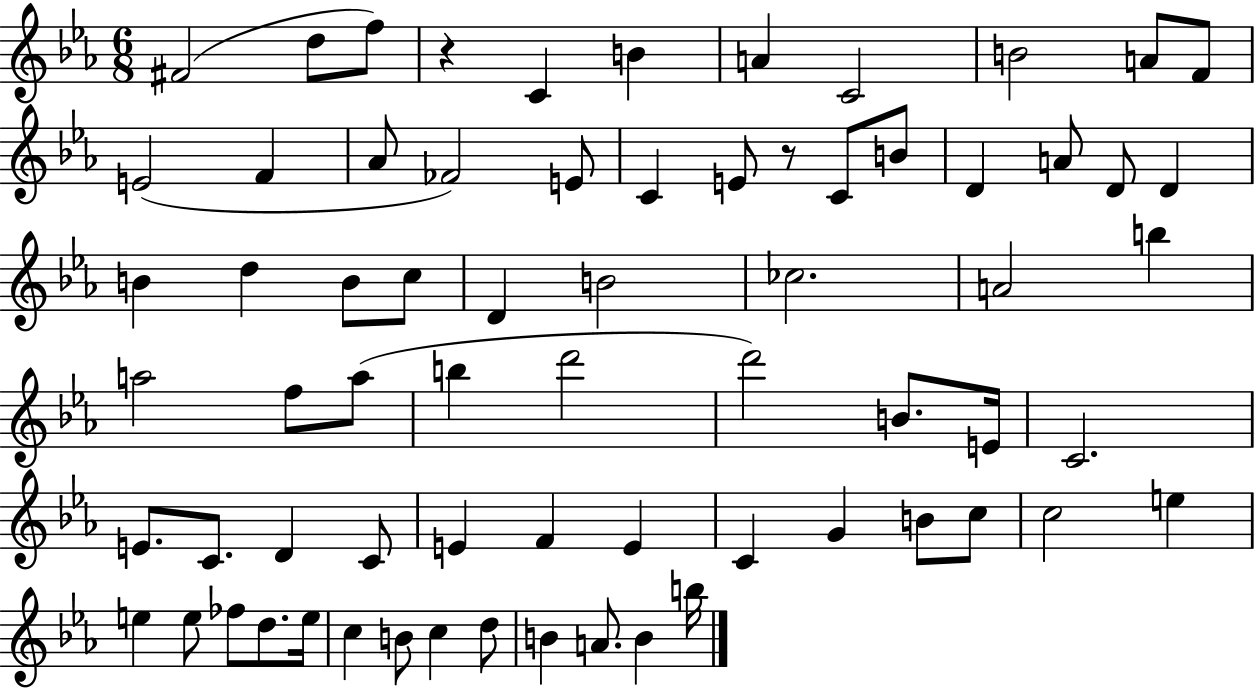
{
  \clef treble
  \numericTimeSignature
  \time 6/8
  \key ees \major
  fis'2( d''8 f''8) | r4 c'4 b'4 | a'4 c'2 | b'2 a'8 f'8 | \break e'2( f'4 | aes'8 fes'2) e'8 | c'4 e'8 r8 c'8 b'8 | d'4 a'8 d'8 d'4 | \break b'4 d''4 b'8 c''8 | d'4 b'2 | ces''2. | a'2 b''4 | \break a''2 f''8 a''8( | b''4 d'''2 | d'''2) b'8. e'16 | c'2. | \break e'8. c'8. d'4 c'8 | e'4 f'4 e'4 | c'4 g'4 b'8 c''8 | c''2 e''4 | \break e''4 e''8 fes''8 d''8. e''16 | c''4 b'8 c''4 d''8 | b'4 a'8. b'4 b''16 | \bar "|."
}